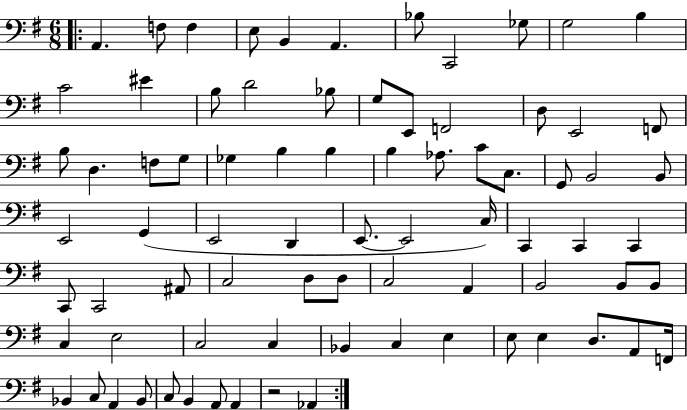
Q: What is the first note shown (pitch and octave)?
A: A2